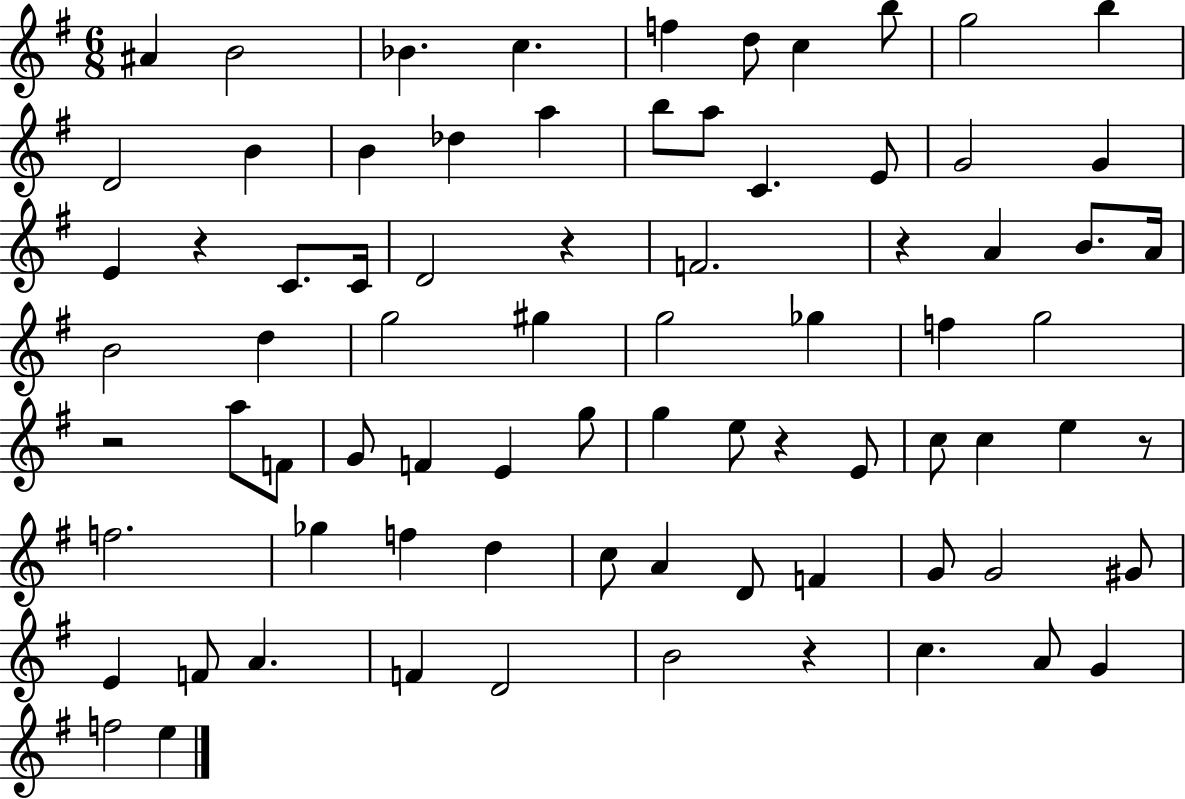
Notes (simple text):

A#4/q B4/h Bb4/q. C5/q. F5/q D5/e C5/q B5/e G5/h B5/q D4/h B4/q B4/q Db5/q A5/q B5/e A5/e C4/q. E4/e G4/h G4/q E4/q R/q C4/e. C4/s D4/h R/q F4/h. R/q A4/q B4/e. A4/s B4/h D5/q G5/h G#5/q G5/h Gb5/q F5/q G5/h R/h A5/e F4/e G4/e F4/q E4/q G5/e G5/q E5/e R/q E4/e C5/e C5/q E5/q R/e F5/h. Gb5/q F5/q D5/q C5/e A4/q D4/e F4/q G4/e G4/h G#4/e E4/q F4/e A4/q. F4/q D4/h B4/h R/q C5/q. A4/e G4/q F5/h E5/q